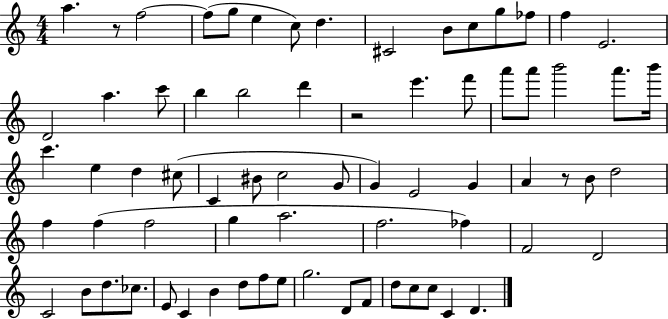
{
  \clef treble
  \numericTimeSignature
  \time 4/4
  \key c \major
  a''4. r8 f''2~ | f''8( g''8 e''4 c''8) d''4. | cis'2 b'8 c''8 g''8 fes''8 | f''4 e'2. | \break d'2 a''4. c'''8 | b''4 b''2 d'''4 | r2 e'''4. f'''8 | a'''8 a'''8 b'''2 a'''8. b'''16 | \break c'''4. e''4 d''4 cis''8( | c'4 bis'8 c''2 g'8 | g'4) e'2 g'4 | a'4 r8 b'8 d''2 | \break f''4 f''4( f''2 | g''4 a''2. | f''2. fes''4) | f'2 d'2 | \break c'2 b'8 d''8. ces''8. | e'8 c'4 b'4 d''8 f''8 e''8 | g''2. d'8 f'8 | d''8 c''8 c''8 c'4 d'4. | \break \bar "|."
}